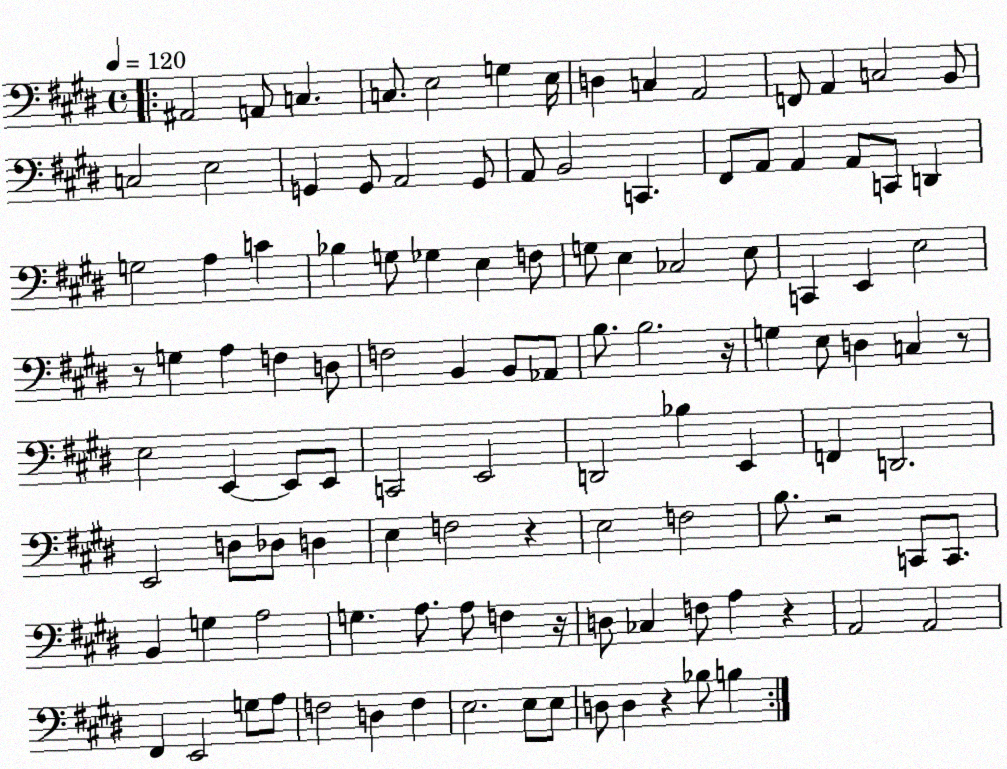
X:1
T:
M:C
L:1/8
Q:1/4=120
K:E clef=bass
|: ^A,,4 =A,, =C,3 | =C,3/2 E,4 =G,2 E,/2 | =D,2 =C,2 A,,4 | =F,, A,,2 =C,4 B,, |
=C,4 E,4 | =G,,2 =G,, A,,4 =G,, | A,, B,,4 =C,,3 | F,, A,, A,,2 A,, =C,, =D,,2 |
=G,4 A,2 =C2 | _B,2 =G, _G,2 E,2 =F, | =G, E,2 _C,4 E, | =C,,2 E,,2 E,4 |
z =G,2 A,2 =F,2 =D, | =F,4 B,,2 B,, _A,, | B,3/2 B,6 z/2 | =G,2 E, =D,2 =C,2 z |
E,4 E,,2- E,, E,, | =C,,4 E,,4 | =D,,4 _B,2 E,,2 | =F,,2 =D,,6 |
E,,4 =D, _D, =D,2 | E,2 =F,4 z2 | E,4 =F,4 | B,3/2 z4 =C,, =C,,3/2 |
B,,2 =G,2 A,4 | =G,3 A,3/2 A, =F,2 z/2 | =D, _C,2 =F, A,2 z2 | A,,4 A,,4 |
F,,2 E,,4 =G, A, | =F,4 =D,2 =F,2 | E,6 E, E, | =D, =D,2 z2 _B, =B,2 :|